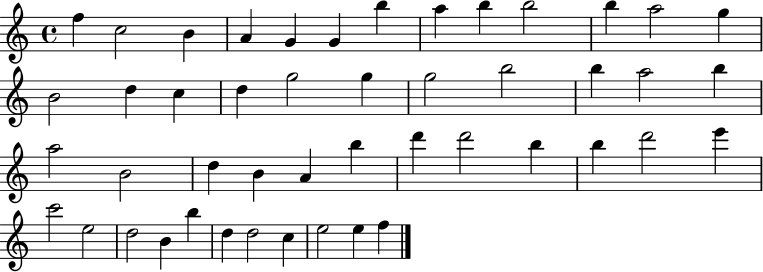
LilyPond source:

{
  \clef treble
  \time 4/4
  \defaultTimeSignature
  \key c \major
  f''4 c''2 b'4 | a'4 g'4 g'4 b''4 | a''4 b''4 b''2 | b''4 a''2 g''4 | \break b'2 d''4 c''4 | d''4 g''2 g''4 | g''2 b''2 | b''4 a''2 b''4 | \break a''2 b'2 | d''4 b'4 a'4 b''4 | d'''4 d'''2 b''4 | b''4 d'''2 e'''4 | \break c'''2 e''2 | d''2 b'4 b''4 | d''4 d''2 c''4 | e''2 e''4 f''4 | \break \bar "|."
}